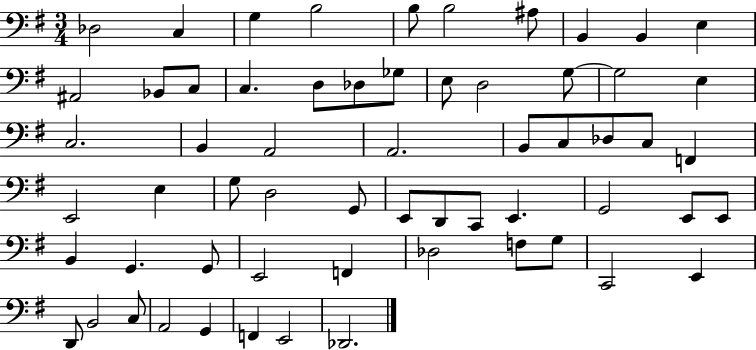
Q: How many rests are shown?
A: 0